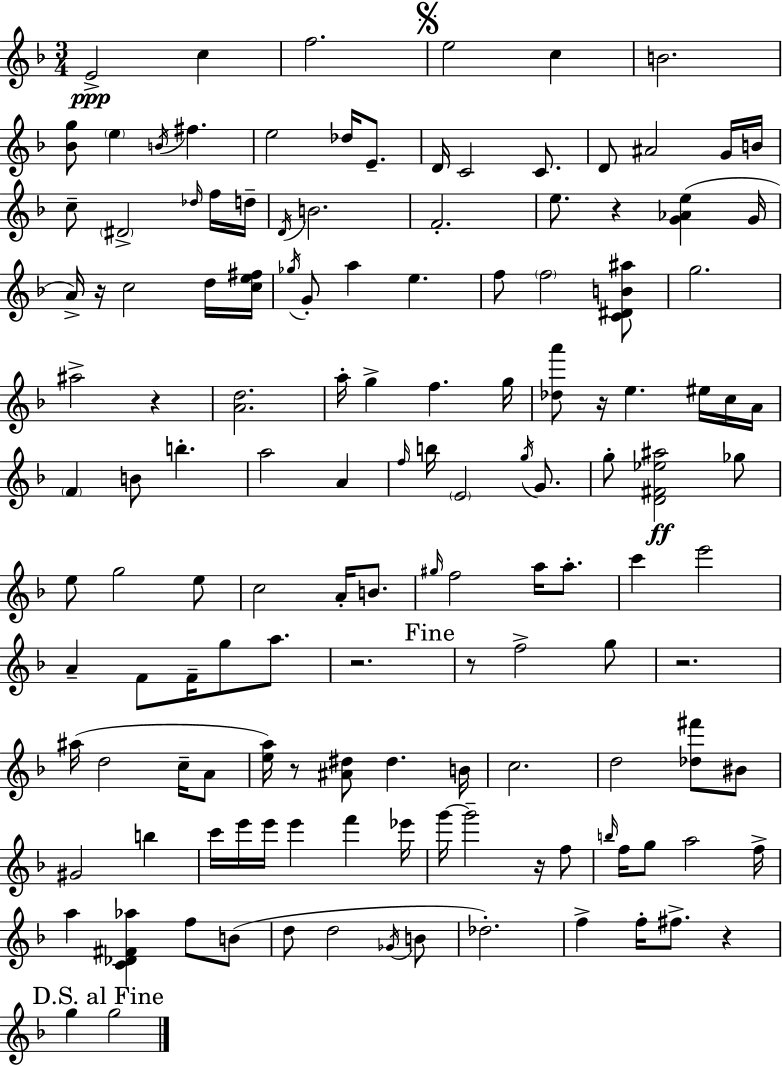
{
  \clef treble
  \numericTimeSignature
  \time 3/4
  \key f \major
  e'2->\ppp c''4 | f''2. | \mark \markup { \musicglyph "scripts.segno" } e''2 c''4 | b'2. | \break <bes' g''>8 \parenthesize e''4 \acciaccatura { b'16 } fis''4. | e''2 des''16 e'8.-- | d'16 c'2 c'8. | d'8 ais'2 g'16 b'16 | \break c''8-- \parenthesize dis'2-> \grace { des''16 } f''16 d''16-- | \acciaccatura { d'16 } b'2. | f'2.-. | e''8. r4 <g' aes' e''>4( g'16 | \break a'16->) r16 c''2 d''16 <c'' e'' fis''>16 | \acciaccatura { ges''16 } g'8-. a''4 e''4. | f''8 \parenthesize f''2 <c' dis' b' ais''>8 | g''2. | \break ais''2-> r4 | <a' d''>2. | a''16-. g''4-> f''4. g''16 | <des'' a'''>8 r16 e''4. eis''16 c''16 a'16 | \break \parenthesize f'4 b'8 b''4.-. | a''2 a'4 | \grace { f''16 } b''16 \parenthesize e'2 \acciaccatura { g''16 } g'8. | g''8-. <d' fis' ees'' ais''>2\ff ges''8 | \break e''8 g''2 e''8 | c''2 a'16-. b'8. | \grace { gis''16 } f''2 a''16 a''8.-. | c'''4 e'''2 | \break a'4-- f'8 f'16-- g''8 a''8. | r2. | \once \override Score.RehearsalMark.break-visibility = #begin-of-line-invisible \once \override Score.RehearsalMark.self-alignment-X = #RIGHT \mark "Fine" r8 f''2-> g''8 | r2. | \break ais''16( d''2 c''16-- a'8 | <e'' a''>16) r8 <ais' dis''>8 dis''4. b'16 | c''2. | d''2 <des'' fis'''>8 bis'8 | \break gis'2 b''4 | c'''16 e'''16 e'''16 e'''4 f'''4 ees'''16 | g'''16~ g'''2-- r16 f''8 | \grace { b''16 } f''16 g''8 a''2 f''16-> | \break a''4 <c' des' fis' aes''>4 f''8 b'8( | d''8 d''2 \acciaccatura { ges'16 } b'8 | des''2.-.) | f''4-> f''16-. fis''8.-> r4 | \break g''4 g''2 | \once \override Score.RehearsalMark.break-visibility = #begin-of-line-invisible \once \override Score.RehearsalMark.self-alignment-X = #RIGHT \mark "D.S. al Fine" \bar "|."
}